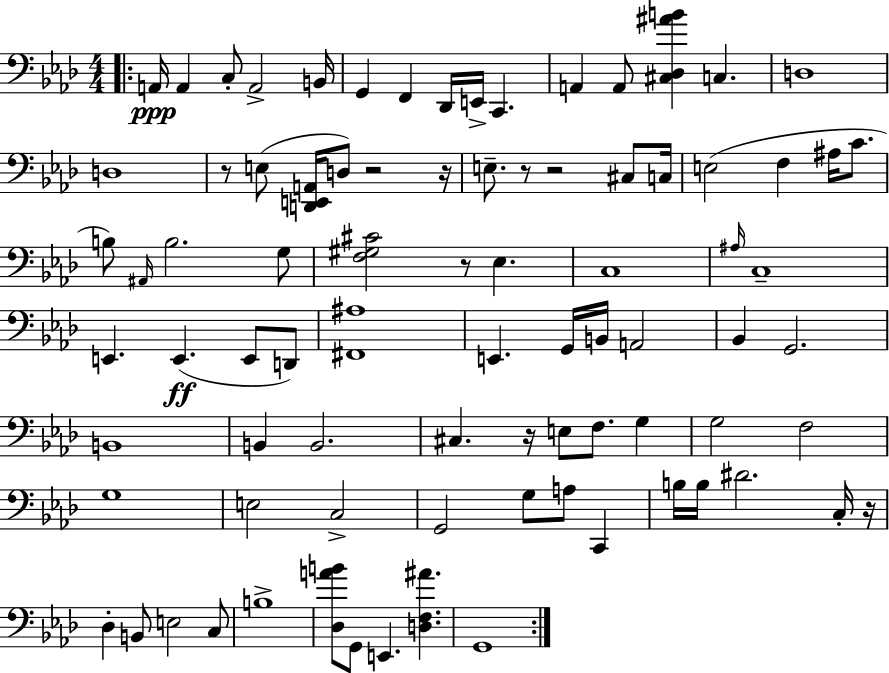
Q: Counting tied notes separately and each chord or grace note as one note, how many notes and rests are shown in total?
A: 84